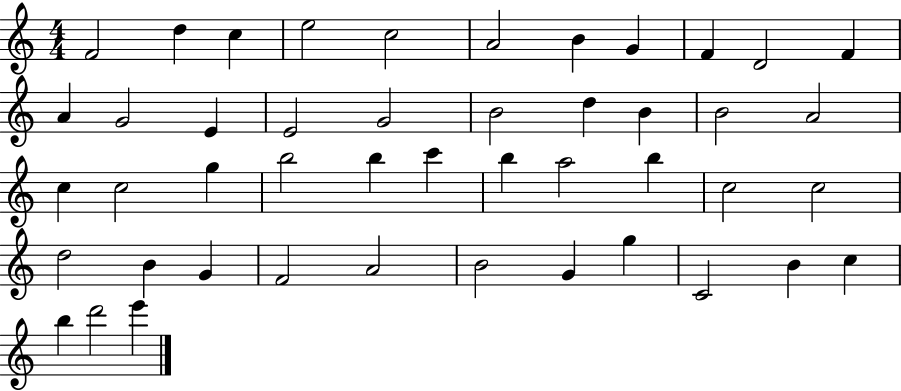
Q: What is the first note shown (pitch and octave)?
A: F4